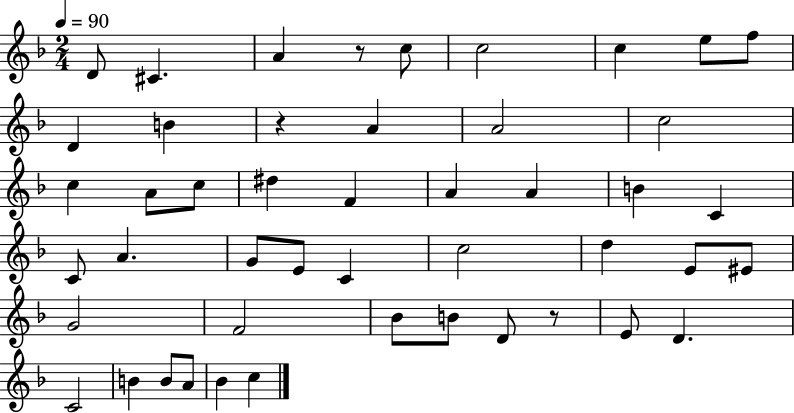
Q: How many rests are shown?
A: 3